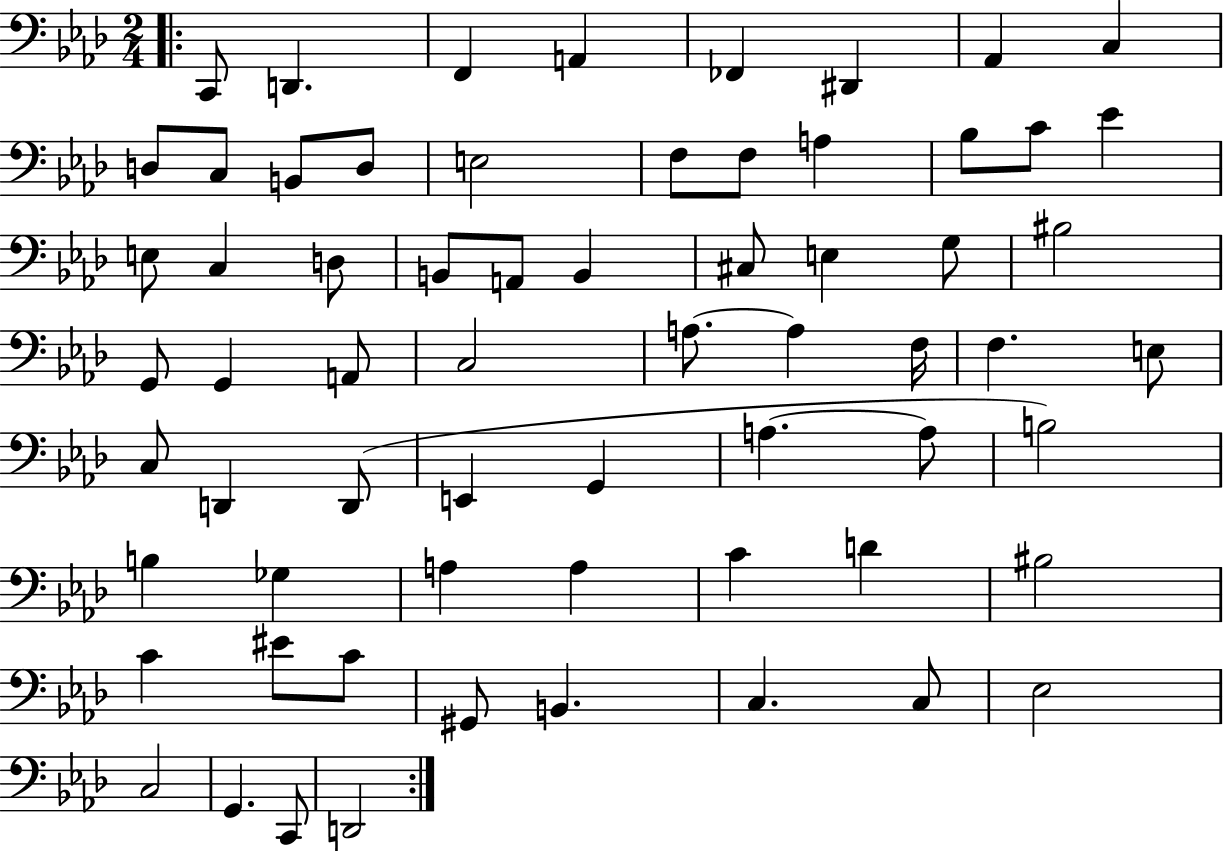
{
  \clef bass
  \numericTimeSignature
  \time 2/4
  \key aes \major
  \repeat volta 2 { \bar ".|:" c,8 d,4. | f,4 a,4 | fes,4 dis,4 | aes,4 c4 | \break d8 c8 b,8 d8 | e2 | f8 f8 a4 | bes8 c'8 ees'4 | \break e8 c4 d8 | b,8 a,8 b,4 | cis8 e4 g8 | bis2 | \break g,8 g,4 a,8 | c2 | a8.~ a4 f16 | f4. e8 | \break c8 d,4 d,8( | e,4 g,4 | a4.~ a8 | b2) | \break b4 ges4 | a4 a4 | c'4 d'4 | bis2 | \break c'4 eis'8 c'8 | gis,8 b,4. | c4. c8 | ees2 | \break c2 | g,4. c,8 | d,2 | }
}